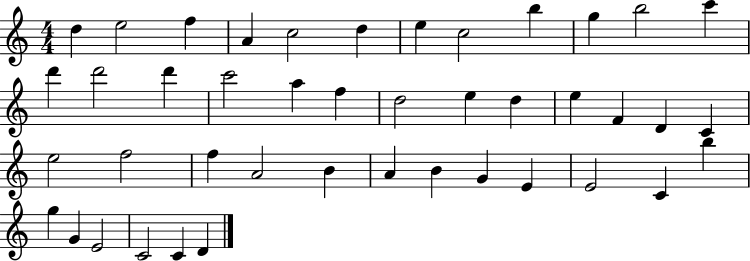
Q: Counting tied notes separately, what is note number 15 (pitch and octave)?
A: D6